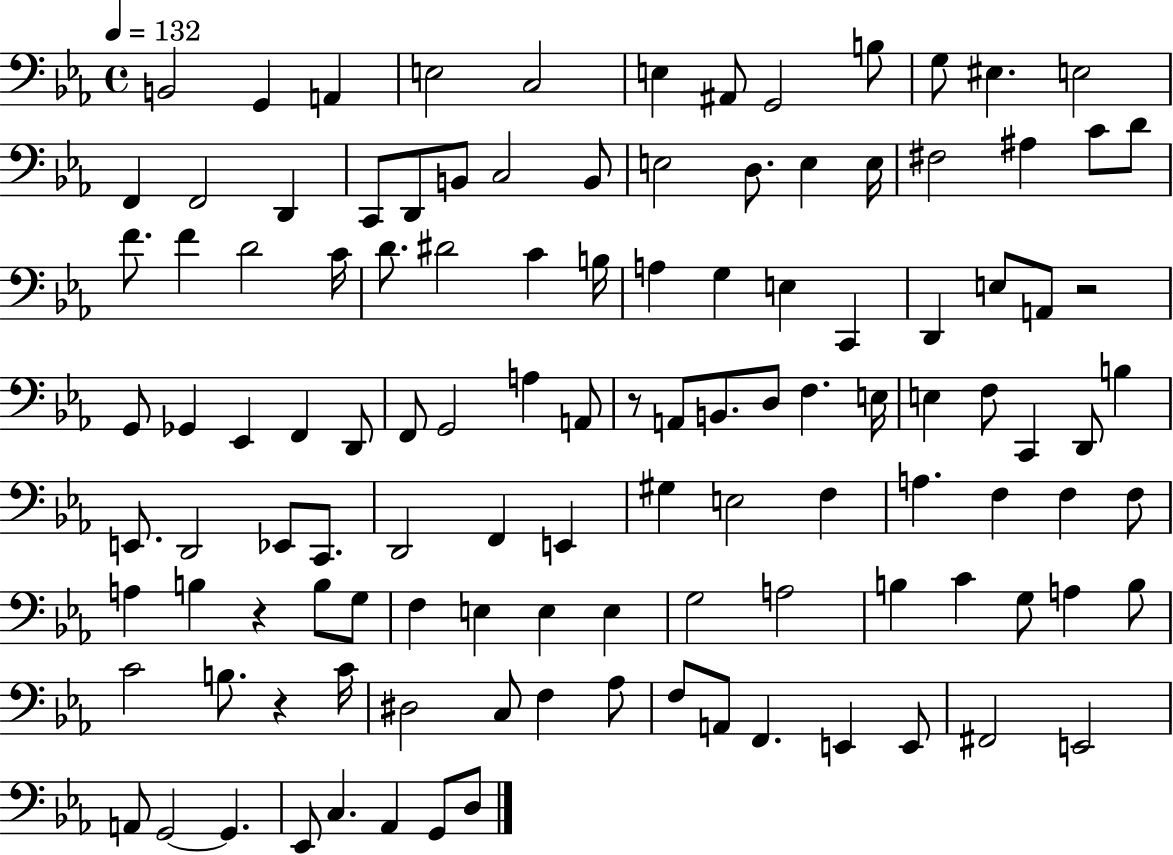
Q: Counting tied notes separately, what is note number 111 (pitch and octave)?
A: Ab2